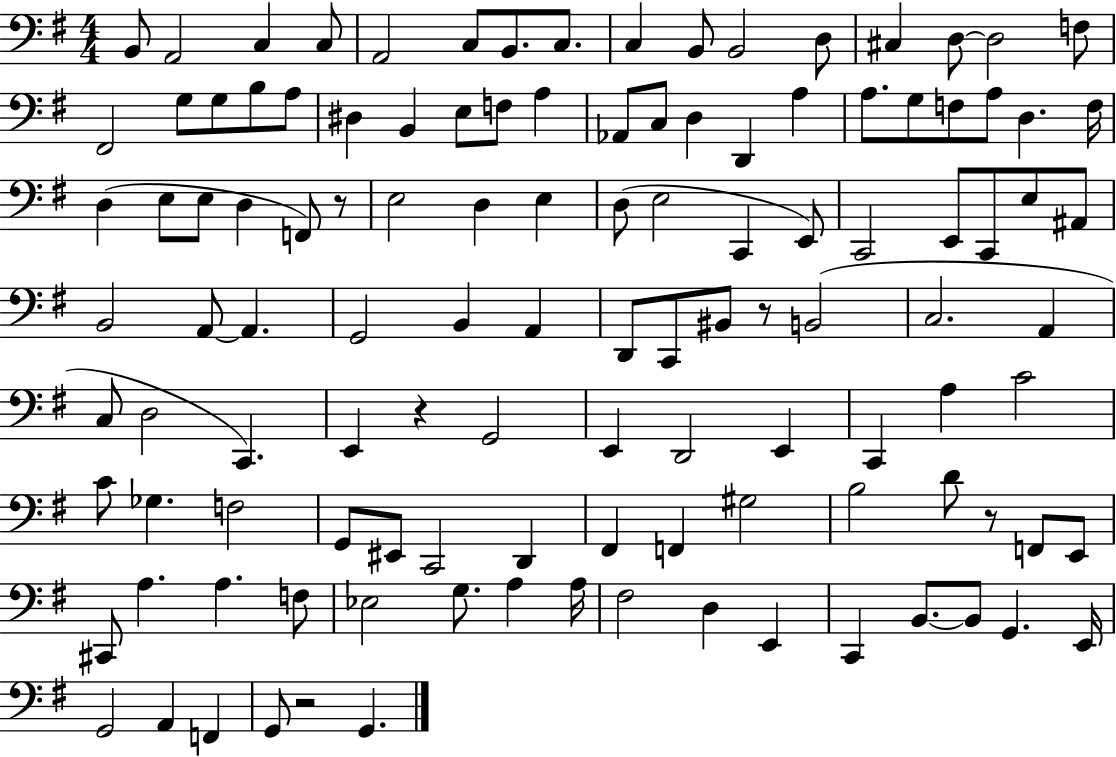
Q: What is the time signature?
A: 4/4